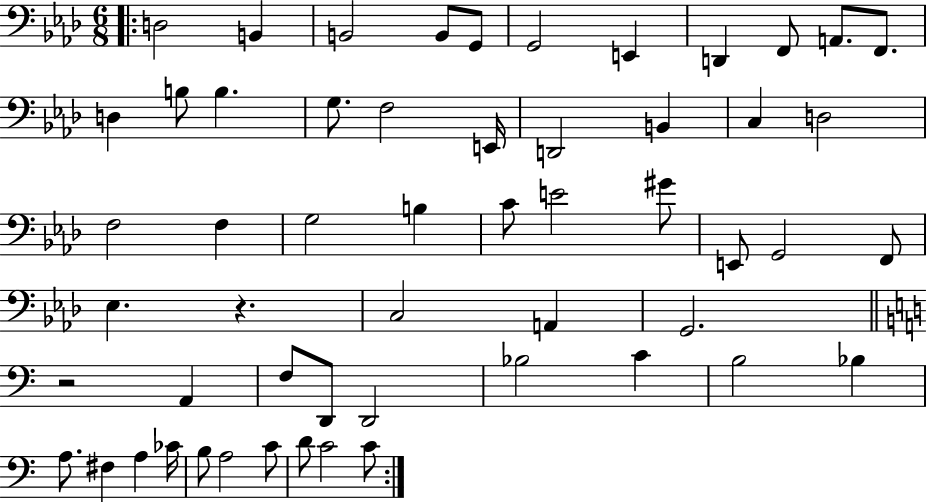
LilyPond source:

{
  \clef bass
  \numericTimeSignature
  \time 6/8
  \key aes \major
  \repeat volta 2 { \bar ".|:" d2 b,4 | b,2 b,8 g,8 | g,2 e,4 | d,4 f,8 a,8. f,8. | \break d4 b8 b4. | g8. f2 e,16 | d,2 b,4 | c4 d2 | \break f2 f4 | g2 b4 | c'8 e'2 gis'8 | e,8 g,2 f,8 | \break ees4. r4. | c2 a,4 | g,2. | \bar "||" \break \key a \minor r2 a,4 | f8 d,8 d,2 | bes2 c'4 | b2 bes4 | \break a8. fis4 a4 ces'16 | b8 a2 c'8 | d'8 c'2 c'8 | }
}